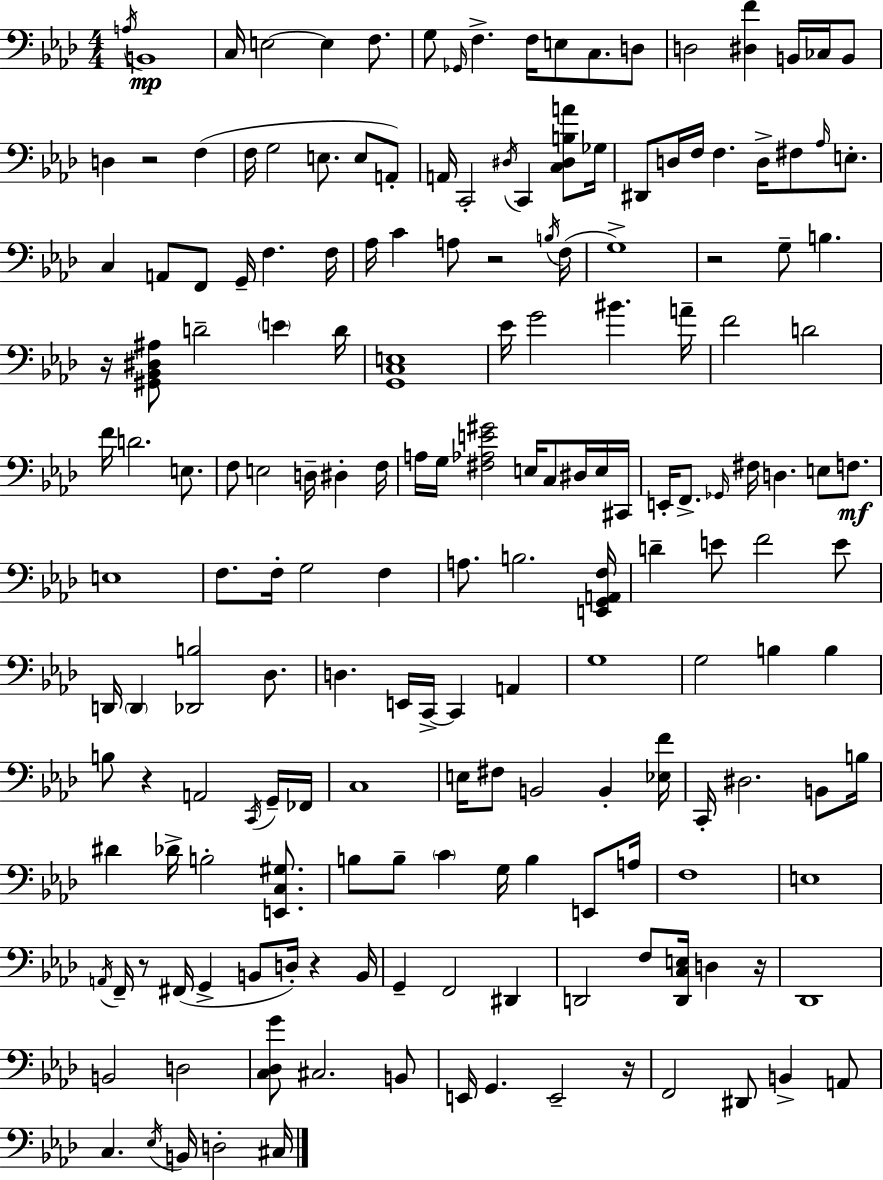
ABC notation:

X:1
T:
M:4/4
L:1/8
K:Fm clef=bass
{/=A,/2} !mp!=B,,8 | C,/2 =E,4- =E,2 F,3/2 | G, {_G,,/2} !accent!F,3 F,/2 =E, C,3/2 =D, | =D,4 [^D,F]2 =B,,/2 _C,/2 =B,, |
=D,2 z4 (F,2 | F,/2 G,4 =E,3/2 =E, .=A,,) | =A,,/2 .C,,4 {/^D,/2} C,,2 [C,^D,=B,=A] _G,/2 | ^D,, =D,/2 F,/2 F,3 !accent!=D,/2 ^F, {A,/2} .=E,3/2 |
C,2 =A,, F,, !tenuto!G,,/2 F,3 F,/2 | A,/2 C2 =A, z4 {/=B,/2} (F,/2 | !accent!G,8) | z4 !tenuto!G, =B,3 |
z/2 [^G,,B,,^D,^A,] !tenuto!=D4 =E2 =D/2 | [G,,C,=E,]8 | E/2 G4 ^B3 !tenuto!=A/2 | F4 =D4 |
F/2 =D6 =E,3/2 | F, =E,4 !tenuto!=D,/2 .^D,2 F,/2 | =A,/2 G,/2 [^F,_A,=E^G]4 =E,/2 C, ^D,/2 =E,/2 ^C,,/2 | .=E,,/2 !accent!F,,3/2 {_G,,/2} ^F,/2 =D,3 =E, !mf!=F,3/2 |
=E,8 | F,3/2 .F,/2 G,4 F,2 | =A,3/2 =B,6 [=E,,G,,=A,,F,]/2 | !tenuto!=D2 =E F4 =E |
=D,,/2 =D,,2 [_D,,=B,]4 _D,3/2 | =D,3 =E,,/2 !accent!C,,/2- C,,2 =A,,2 | G,8 | G,4 =B,2 =B,2 |
=B, z2 =A,,4 {/C,,/2} !tenuto!G,,/2 _F,,/2 | C,8 | =E,/2 ^F, =B,,4 .=B,,2 [_E,=F]/2 | .C,,/2 ^D,6 =B,, =B,/2 |
^D2 !accent!_D/2 .=B,4 [=E,,C,^G,]3/2 | =B, !tenuto!=B, C2 G,/2 =B,2 =E,, =A,/2 | F,8 | =E,8 |
{/=A,,/2} !tenuto!F,,/2 z (^F,,/2 !accent!G,,2 =B,, .=D,/2) z2 =B,,/2 | !tenuto!G,,2 F,,4 ^D,,2 | =D,,4 F, [=D,,C,=E,]/2 =D,2 z/2 | D,,8 |
=B,,4 =D,4 | [C,D,G] ^C,6 =B,, | =E,,/2 G,,3 !tenuto!=E,,4 z/2 | F,,4 ^D,, !accent!=B,,2 =A,, |
C,3 {/E,/2} =B,,/2 .=D,4 ^C,/2 |]